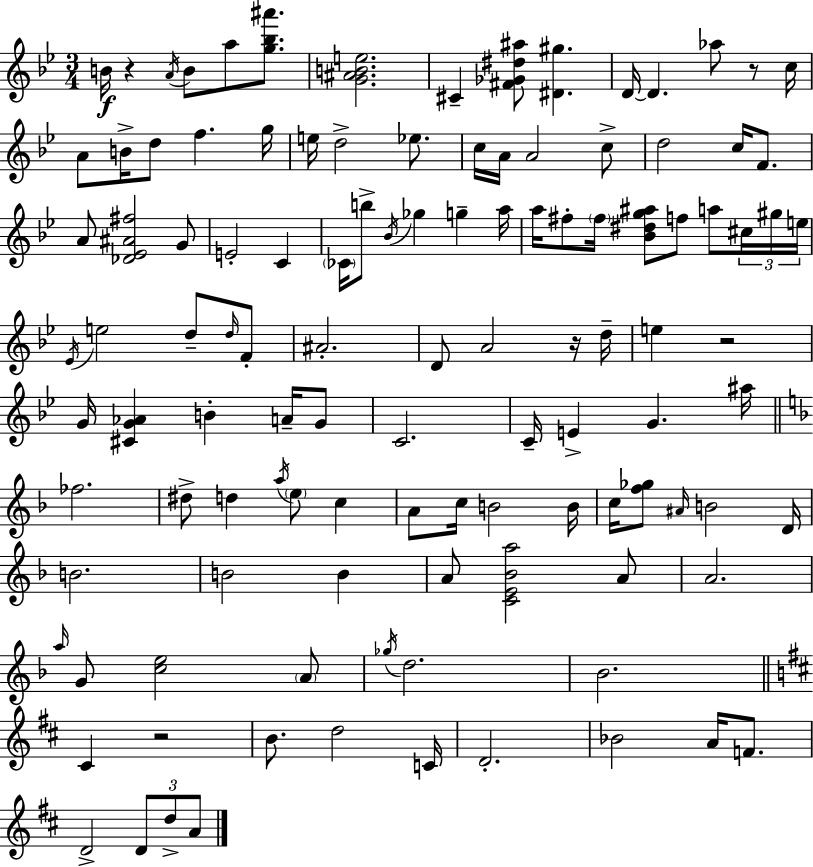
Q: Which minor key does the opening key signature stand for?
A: G minor